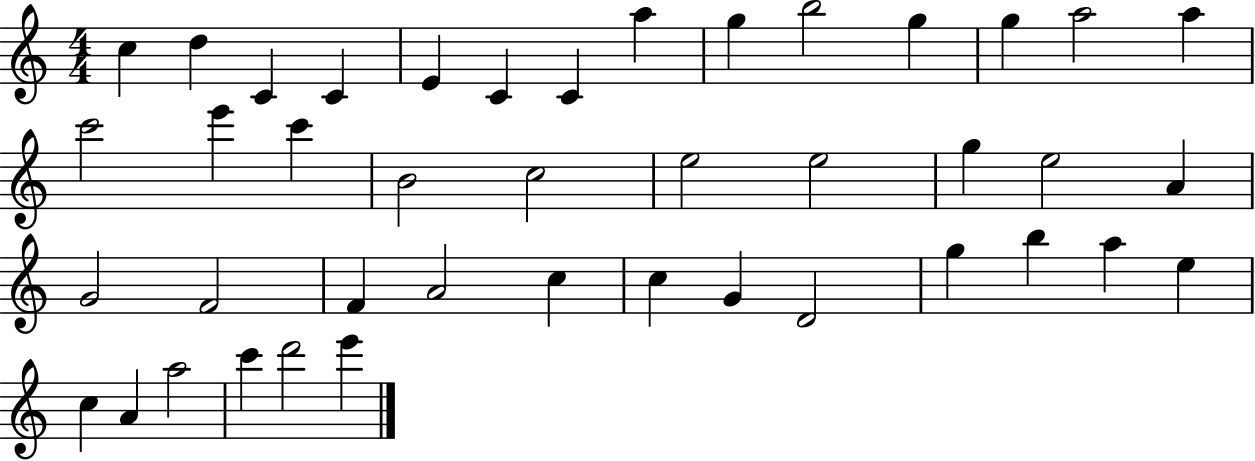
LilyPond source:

{
  \clef treble
  \numericTimeSignature
  \time 4/4
  \key c \major
  c''4 d''4 c'4 c'4 | e'4 c'4 c'4 a''4 | g''4 b''2 g''4 | g''4 a''2 a''4 | \break c'''2 e'''4 c'''4 | b'2 c''2 | e''2 e''2 | g''4 e''2 a'4 | \break g'2 f'2 | f'4 a'2 c''4 | c''4 g'4 d'2 | g''4 b''4 a''4 e''4 | \break c''4 a'4 a''2 | c'''4 d'''2 e'''4 | \bar "|."
}